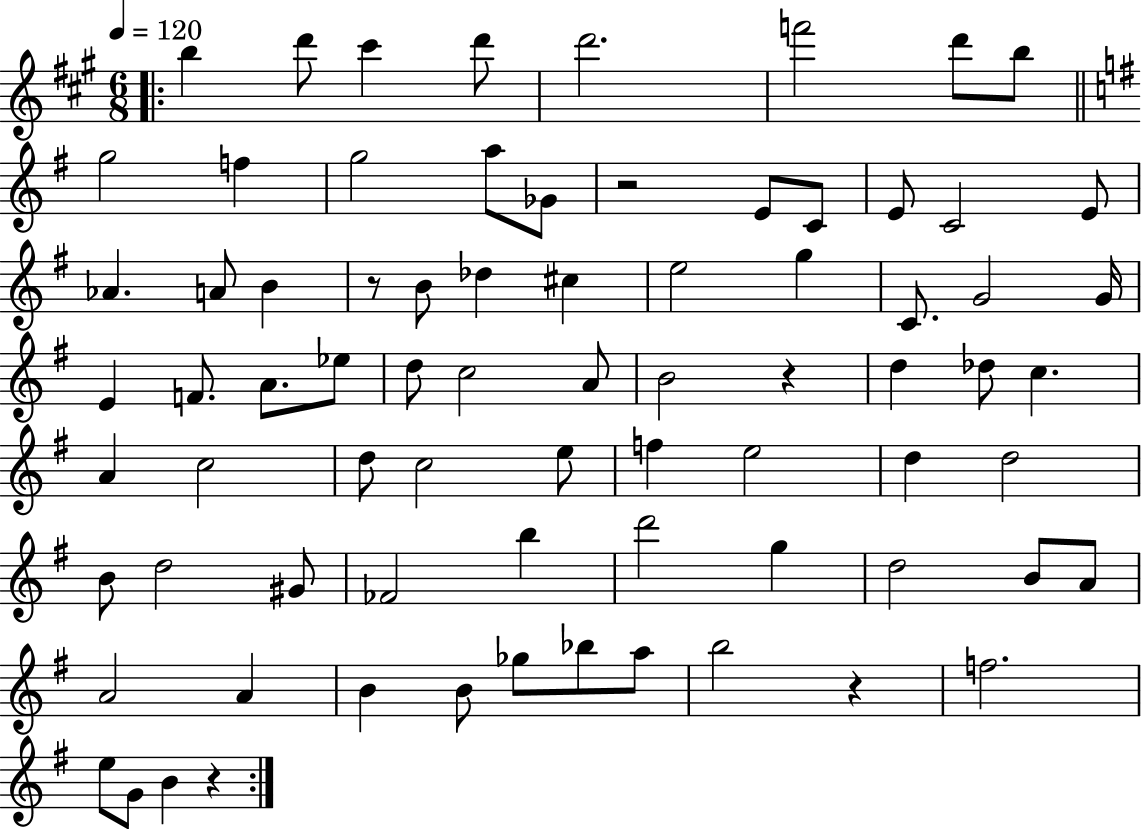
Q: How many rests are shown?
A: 5